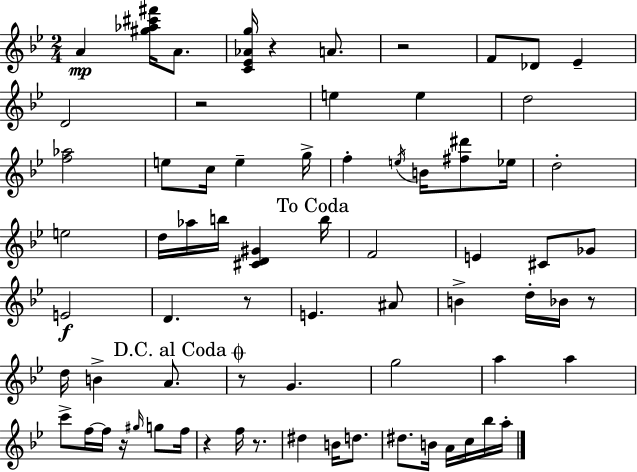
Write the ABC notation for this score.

X:1
T:
M:2/4
L:1/8
K:Gm
!mp!A2 [^g_a^c'^f']/2 =A3/2 | [CE_Ag]/2 z2 =A3/2 | z4 | F _D !tenuto!E2 |
D4 | z4 | =e2 =e2 | d4 |
[f_a]4 | =e c/2 !tenuto!=e2 !accent!g/2 | .f2 {/=e/2} =B/2 [^f^d'] _e/2 | .d4 |
=e4 | d/2 _a/2 =b/2 [^CD^G]2 =b/2 "^To Coda"| F4 | =E2 ^C _G |
!f!=E4 | D3 z | =E3 ^A | !accent!=B2 .d/2 _B/2 z |
d/2 !accent!=B2 A3/2 "^D.C. al Coda"| !coda!z G3 | g4 | a2 a2 |
!accent!c' f/2- f/2 z/2 {^g/2} =g f/2 | z2 f/2 z3/2 | ^d2 =B/2 =d3/2 | ^d3/2 =B/2 A/2 c/2 _b/2 .a/2 |]